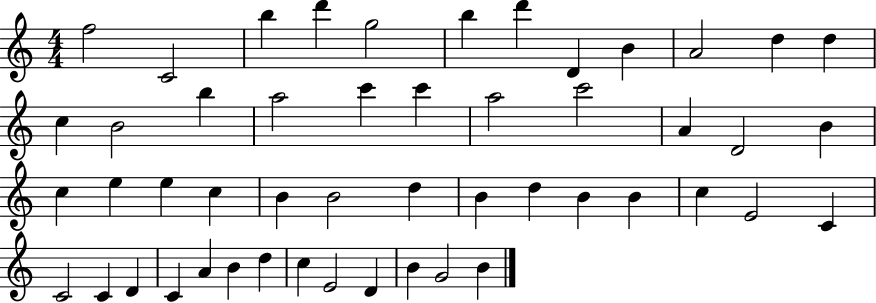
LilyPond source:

{
  \clef treble
  \numericTimeSignature
  \time 4/4
  \key c \major
  f''2 c'2 | b''4 d'''4 g''2 | b''4 d'''4 d'4 b'4 | a'2 d''4 d''4 | \break c''4 b'2 b''4 | a''2 c'''4 c'''4 | a''2 c'''2 | a'4 d'2 b'4 | \break c''4 e''4 e''4 c''4 | b'4 b'2 d''4 | b'4 d''4 b'4 b'4 | c''4 e'2 c'4 | \break c'2 c'4 d'4 | c'4 a'4 b'4 d''4 | c''4 e'2 d'4 | b'4 g'2 b'4 | \break \bar "|."
}